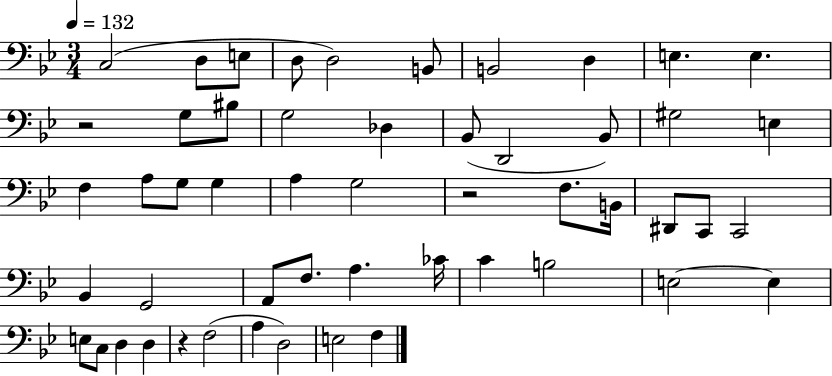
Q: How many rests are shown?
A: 3